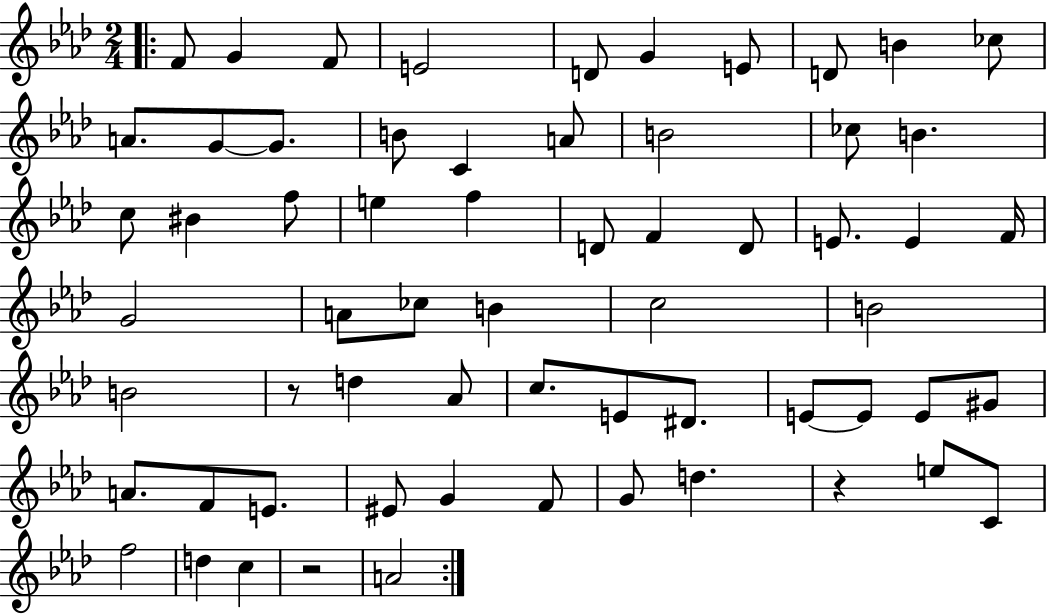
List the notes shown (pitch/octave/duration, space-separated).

F4/e G4/q F4/e E4/h D4/e G4/q E4/e D4/e B4/q Cb5/e A4/e. G4/e G4/e. B4/e C4/q A4/e B4/h Cb5/e B4/q. C5/e B#4/q F5/e E5/q F5/q D4/e F4/q D4/e E4/e. E4/q F4/s G4/h A4/e Cb5/e B4/q C5/h B4/h B4/h R/e D5/q Ab4/e C5/e. E4/e D#4/e. E4/e E4/e E4/e G#4/e A4/e. F4/e E4/e. E#4/e G4/q F4/e G4/e D5/q. R/q E5/e C4/e F5/h D5/q C5/q R/h A4/h